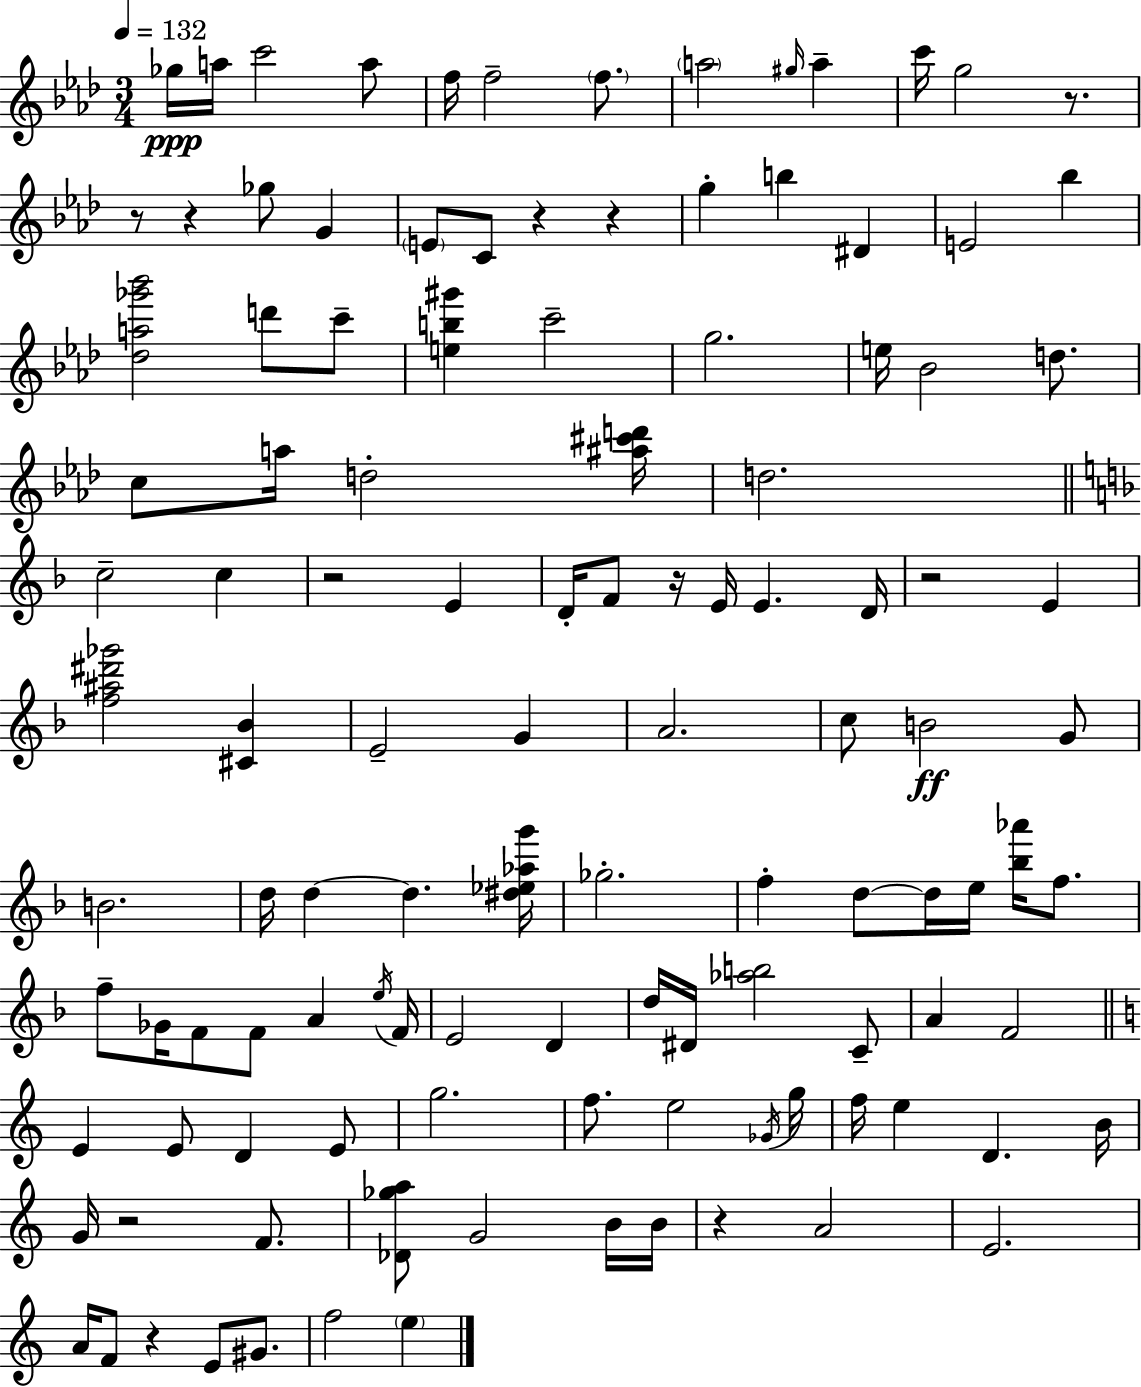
{
  \clef treble
  \numericTimeSignature
  \time 3/4
  \key f \minor
  \tempo 4 = 132
  ges''16\ppp a''16 c'''2 a''8 | f''16 f''2-- \parenthesize f''8. | \parenthesize a''2 \grace { gis''16 } a''4-- | c'''16 g''2 r8. | \break r8 r4 ges''8 g'4 | \parenthesize e'8 c'8 r4 r4 | g''4-. b''4 dis'4 | e'2 bes''4 | \break <des'' a'' ges''' bes'''>2 d'''8 c'''8-- | <e'' b'' gis'''>4 c'''2-- | g''2. | e''16 bes'2 d''8. | \break c''8 a''16 d''2-. <ais'' cis''' d'''>16 | d''2. | \bar "||" \break \key f \major c''2-- c''4 | r2 e'4 | d'16-. f'8 r16 e'16 e'4. d'16 | r2 e'4 | \break <f'' ais'' dis''' ges'''>2 <cis' bes'>4 | e'2-- g'4 | a'2. | c''8 b'2\ff g'8 | \break b'2. | d''16 d''4~ d''4. <dis'' ees'' aes'' g'''>16 | ges''2.-. | f''4-. d''8~ d''16 e''16 <bes'' aes'''>16 f''8. | \break f''8-- ges'16 f'8 f'8 a'4 \acciaccatura { e''16 } f'16 | e'2 d'4 | d''16 dis'16 <aes'' b''>2 c'8-- | a'4 f'2 | \break \bar "||" \break \key c \major e'4 e'8 d'4 e'8 | g''2. | f''8. e''2 \acciaccatura { ges'16 } g''16 | f''16 e''4 d'4. b'16 | \break g'16 r2 f'8. | <des' ges'' a''>8 g'2 b'16 b'16 | r4 a'2 | e'2. | \break a'16 f'8 r4 e'8 gis'8. | f''2 \parenthesize e''4 | \bar "|."
}